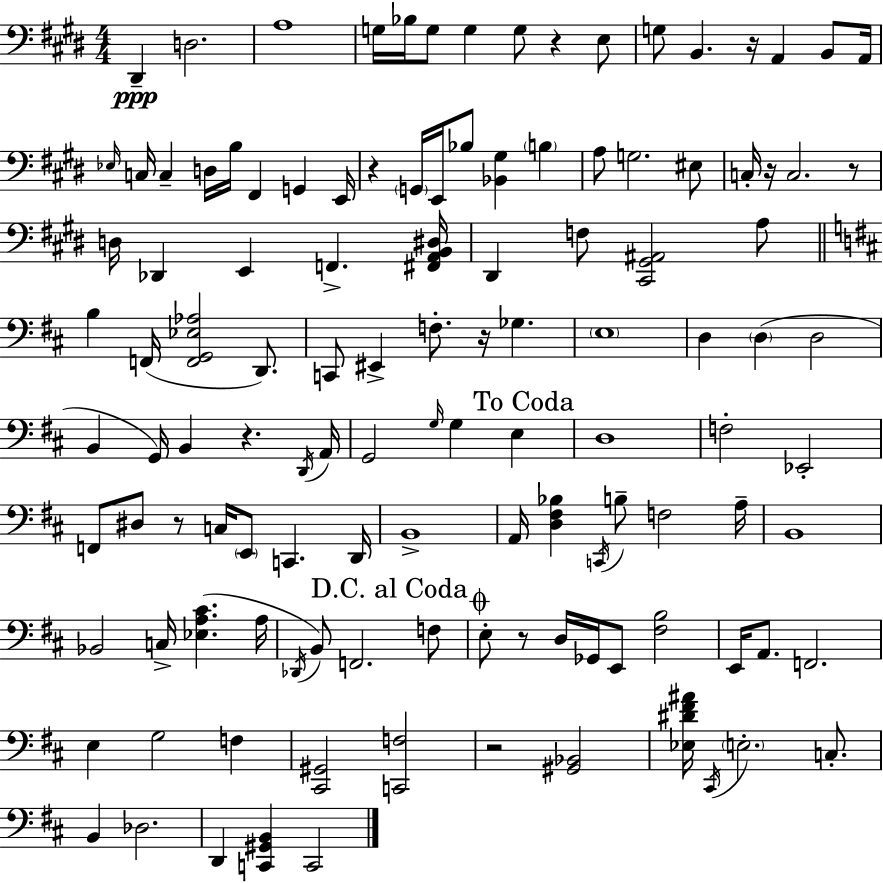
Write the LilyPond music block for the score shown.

{
  \clef bass
  \numericTimeSignature
  \time 4/4
  \key e \major
  dis,4--\ppp d2. | a1 | g16 bes16 g8 g4 g8 r4 e8 | g8 b,4. r16 a,4 b,8 a,16 | \break \grace { ees16 } c16 c4-- d16 b16 fis,4 g,4 e,16 | r4 \parenthesize g,16 e,16 bes8 <bes, gis>4 \parenthesize b4 | a8 g2. eis8 | c16-. r16 c2. r8 | \break d16 des,4 e,4 f,4.-> <fis, a, b, dis>16 | dis,4 f8 <cis, gis, ais,>2 a8 | \bar "||" \break \key d \major b4 f,16( <f, g, ees aes>2 d,8.) | c,8 eis,4-> f8.-. r16 ges4. | \parenthesize e1 | d4 \parenthesize d4( d2 | \break b,4 g,16) b,4 r4. \acciaccatura { d,16 } a,16 | g,2 \grace { g16 } g4 e4 | \once \override Score.RehearsalMark.break-visibility = #begin-of-line-invisible \once \override Score.RehearsalMark.self-alignment-X = #RIGHT \mark "To Coda" d1 | f2-. ees,2-. | \break f,8 dis8 r8 c16 \parenthesize e,8 c,4. d,16 | b,1-> | a,16 <d fis bes>4 \acciaccatura { c,16 } b8-- f2 a16-- | b,1 | \break bes,2 c16-> <ees a cis'>4.( a16 | \acciaccatura { des,16 } b,8) f,2. f8 | \once \override Score.RehearsalMark.break-visibility = #begin-of-line-invisible \once \override Score.RehearsalMark.self-alignment-X = #RIGHT \mark "D.C. al Coda" <>^\markup { \musicglyph "scripts.coda" } e8-. r8 d16 ges,16 e,8 <fis b>2 | e,16 a,8. f,2. | \break e4 g2 f4 | <cis, gis,>2 <c, f>2 | r2 <gis, bes,>2 | <ees dis' fis' ais'>16 \acciaccatura { cis,16 } \parenthesize e2.-. c8.-. | \break b,4 des2. | d,4 <c, gis, b,>4 c,2 | \bar "|."
}